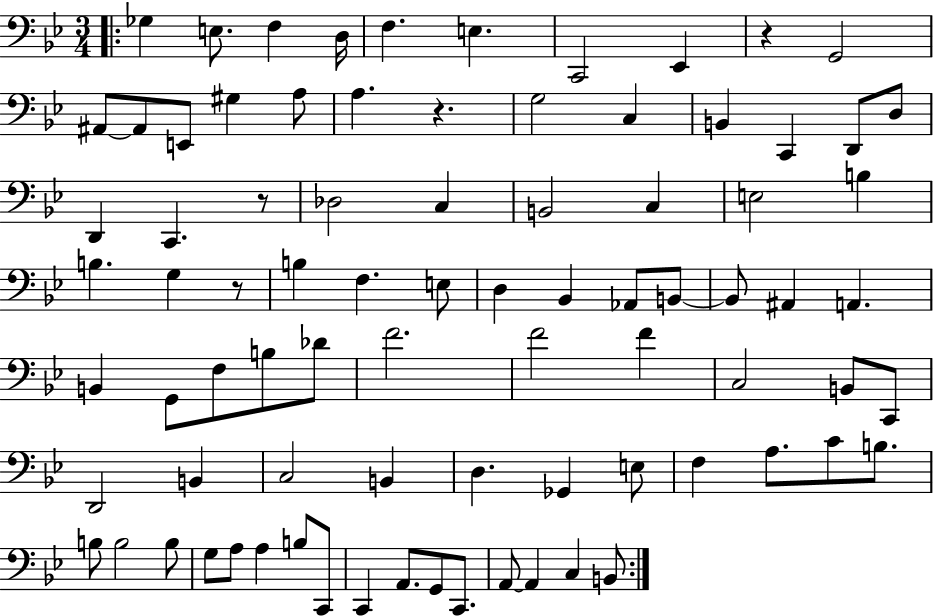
{
  \clef bass
  \numericTimeSignature
  \time 3/4
  \key bes \major
  \repeat volta 2 { \bar ".|:" ges4 e8. f4 d16 | f4. e4. | c,2 ees,4 | r4 g,2 | \break ais,8~ ais,8 e,8 gis4 a8 | a4. r4. | g2 c4 | b,4 c,4 d,8 d8 | \break d,4 c,4. r8 | des2 c4 | b,2 c4 | e2 b4 | \break b4. g4 r8 | b4 f4. e8 | d4 bes,4 aes,8 b,8~ | b,8 ais,4 a,4. | \break b,4 g,8 f8 b8 des'8 | f'2. | f'2 f'4 | c2 b,8 c,8 | \break d,2 b,4 | c2 b,4 | d4. ges,4 e8 | f4 a8. c'8 b8. | \break b8 b2 b8 | g8 a8 a4 b8 c,8 | c,4 a,8. g,8 c,8. | a,8~ a,4 c4 b,8 | \break }
}